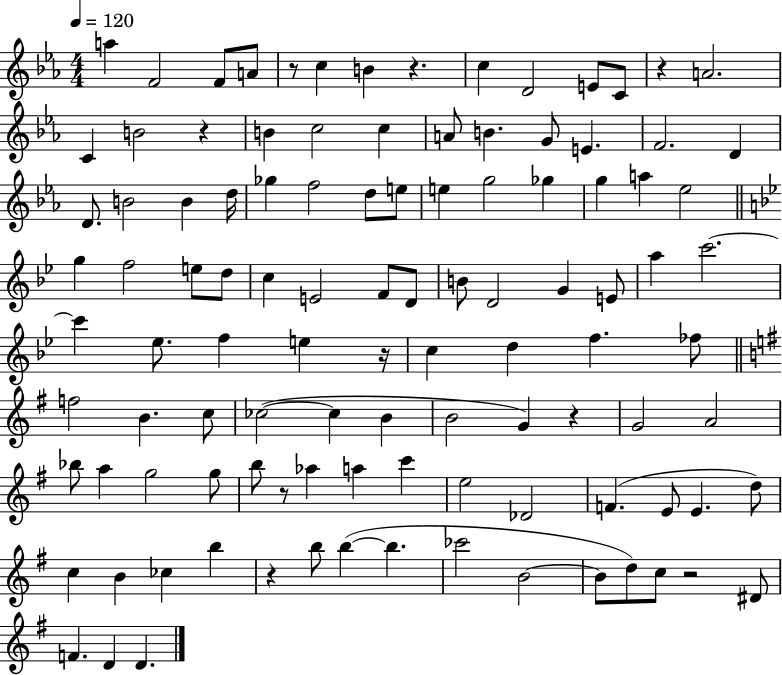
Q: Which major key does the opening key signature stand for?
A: Eb major